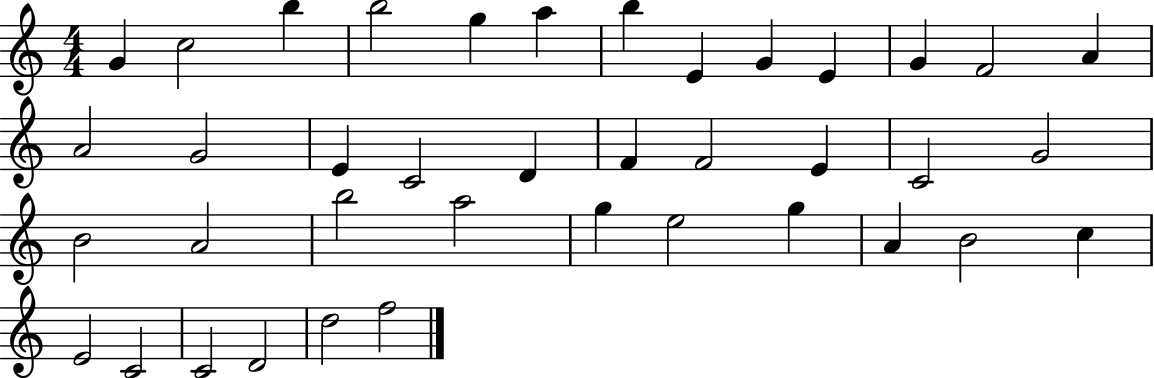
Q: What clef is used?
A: treble